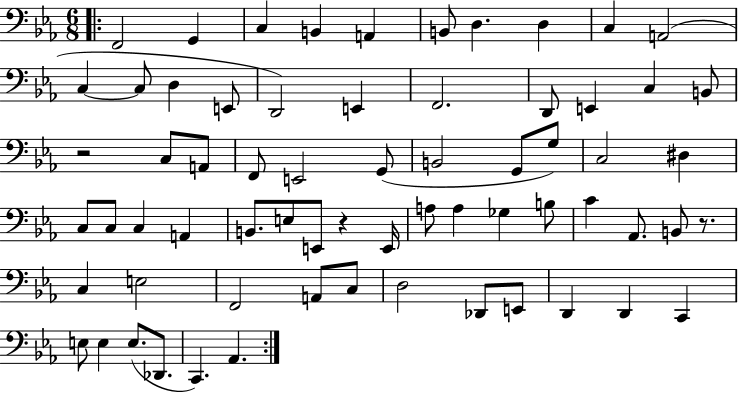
F2/h G2/q C3/q B2/q A2/q B2/e D3/q. D3/q C3/q A2/h C3/q C3/e D3/q E2/e D2/h E2/q F2/h. D2/e E2/q C3/q B2/e R/h C3/e A2/e F2/e E2/h G2/e B2/h G2/e G3/e C3/h D#3/q C3/e C3/e C3/q A2/q B2/e. E3/e E2/e R/q E2/s A3/e A3/q Gb3/q B3/e C4/q Ab2/e. B2/e R/e. C3/q E3/h F2/h A2/e C3/e D3/h Db2/e E2/e D2/q D2/q C2/q E3/e E3/q E3/e. Db2/e. C2/q. Ab2/q.